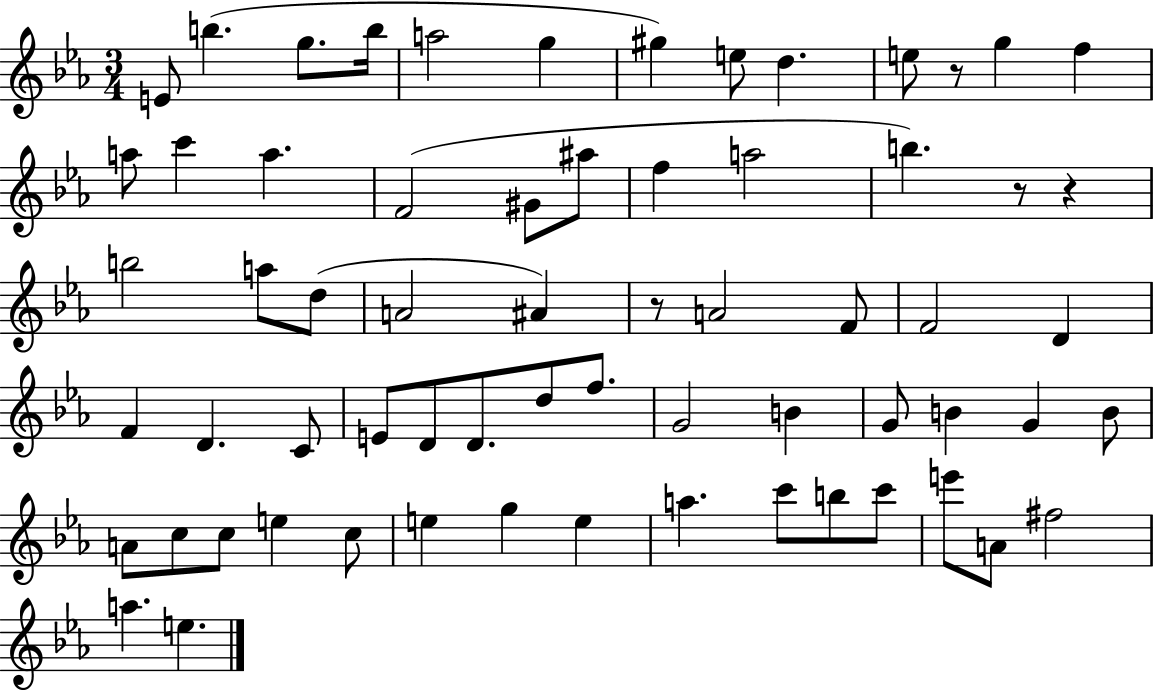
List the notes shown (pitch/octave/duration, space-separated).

E4/e B5/q. G5/e. B5/s A5/h G5/q G#5/q E5/e D5/q. E5/e R/e G5/q F5/q A5/e C6/q A5/q. F4/h G#4/e A#5/e F5/q A5/h B5/q. R/e R/q B5/h A5/e D5/e A4/h A#4/q R/e A4/h F4/e F4/h D4/q F4/q D4/q. C4/e E4/e D4/e D4/e. D5/e F5/e. G4/h B4/q G4/e B4/q G4/q B4/e A4/e C5/e C5/e E5/q C5/e E5/q G5/q E5/q A5/q. C6/e B5/e C6/e E6/e A4/e F#5/h A5/q. E5/q.